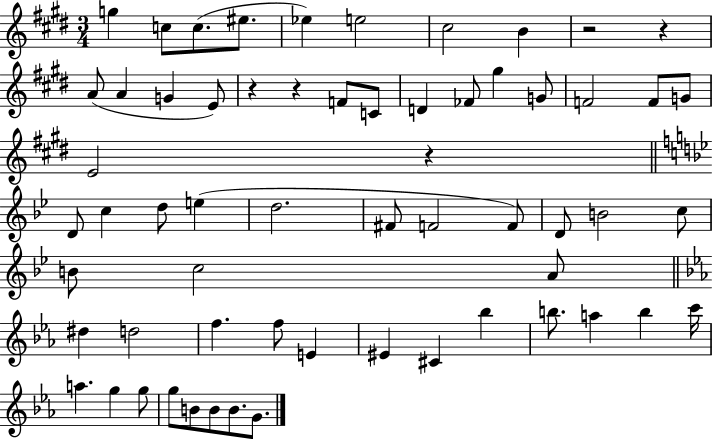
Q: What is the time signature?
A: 3/4